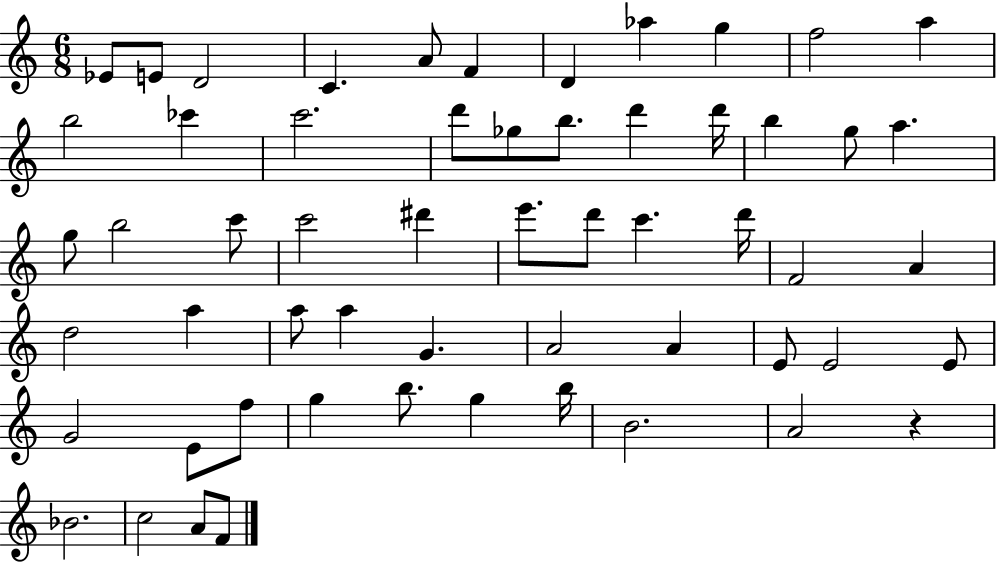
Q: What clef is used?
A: treble